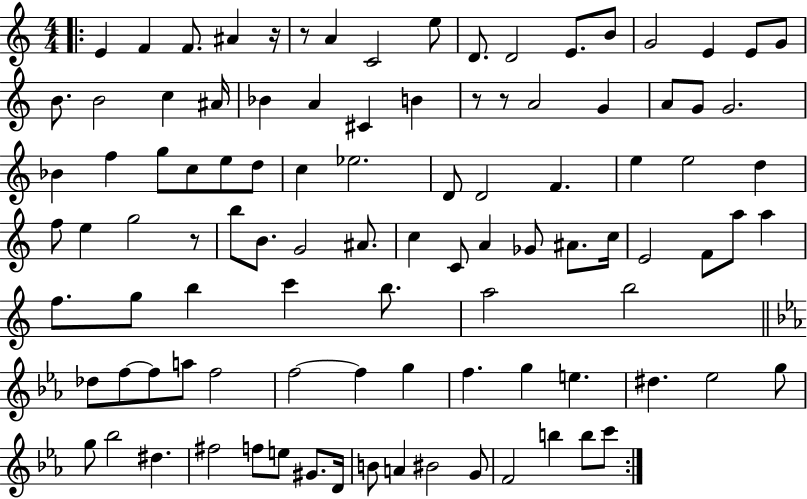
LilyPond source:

{
  \clef treble
  \numericTimeSignature
  \time 4/4
  \key c \major
  \repeat volta 2 { \bar ".|:" e'4 f'4 f'8. ais'4 r16 | r8 a'4 c'2 e''8 | d'8. d'2 e'8. b'8 | g'2 e'4 e'8 g'8 | \break b'8. b'2 c''4 ais'16 | bes'4 a'4 cis'4 b'4 | r8 r8 a'2 g'4 | a'8 g'8 g'2. | \break bes'4 f''4 g''8 c''8 e''8 d''8 | c''4 ees''2. | d'8 d'2 f'4. | e''4 e''2 d''4 | \break f''8 e''4 g''2 r8 | b''8 b'8. g'2 ais'8. | c''4 c'8 a'4 ges'8 ais'8. c''16 | e'2 f'8 a''8 a''4 | \break f''8. g''8 b''4 c'''4 b''8. | a''2 b''2 | \bar "||" \break \key ees \major des''8 f''8~ f''8 a''8 f''2 | f''2~ f''4 g''4 | f''4. g''4 e''4. | dis''4. ees''2 g''8 | \break g''8 bes''2 dis''4. | fis''2 f''8 e''8 gis'8. d'16 | b'8 a'4 bis'2 g'8 | f'2 b''4 b''8 c'''8 | \break }
}